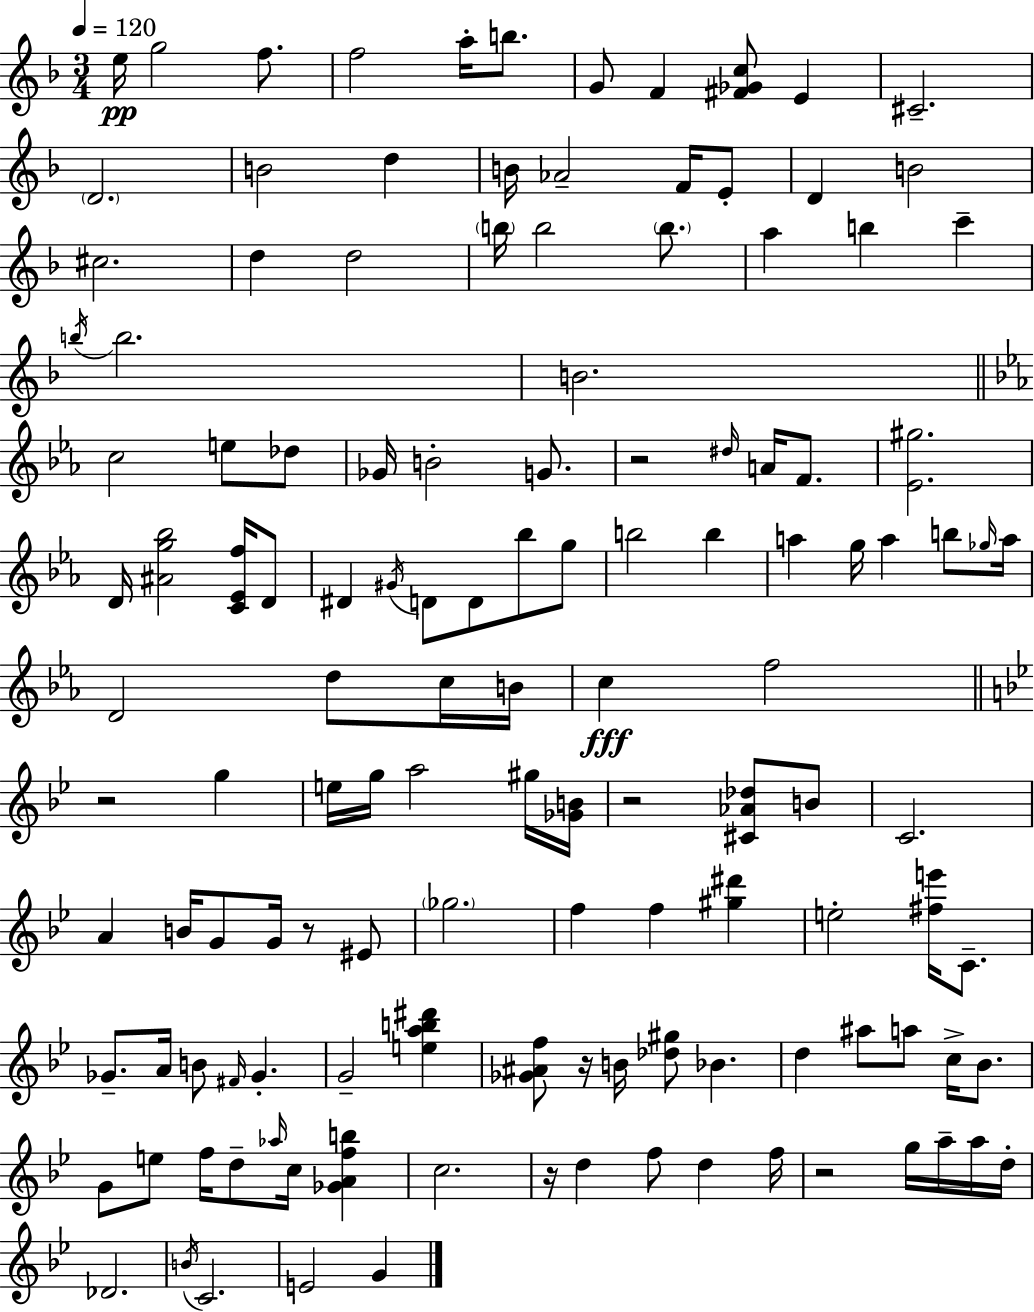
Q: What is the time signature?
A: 3/4